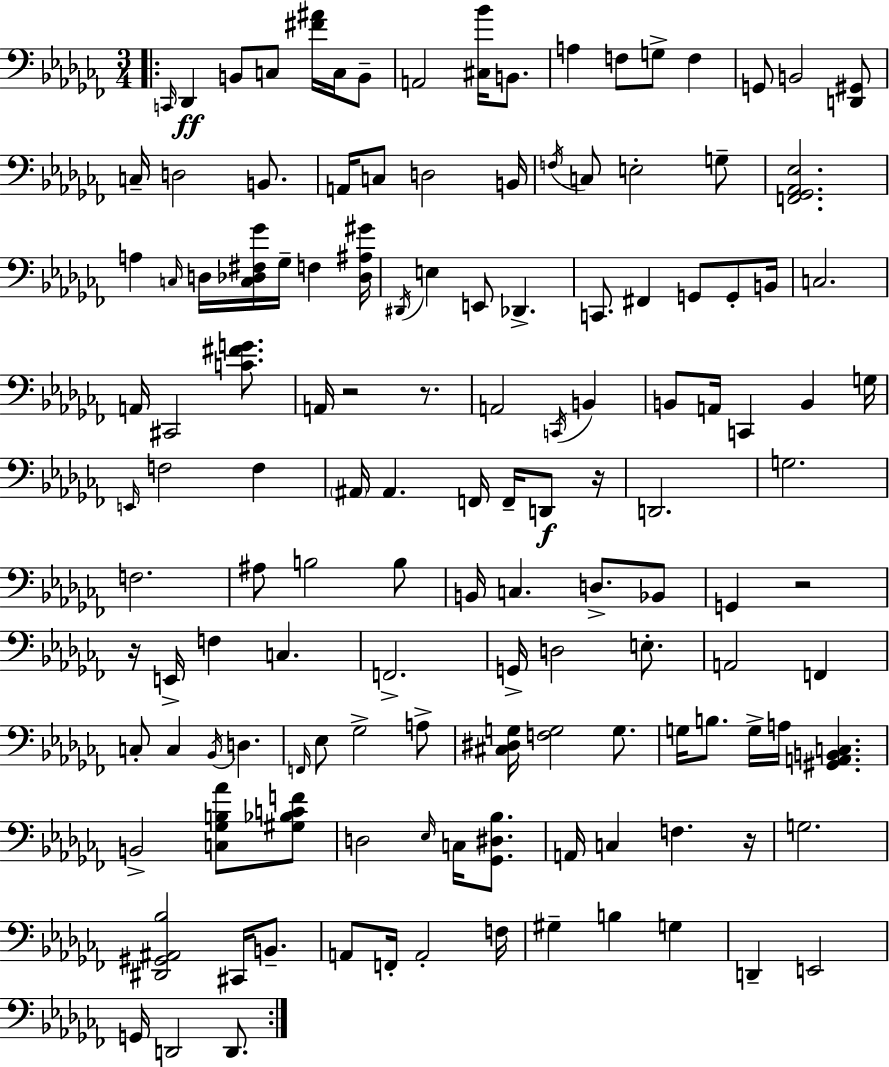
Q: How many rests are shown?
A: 6